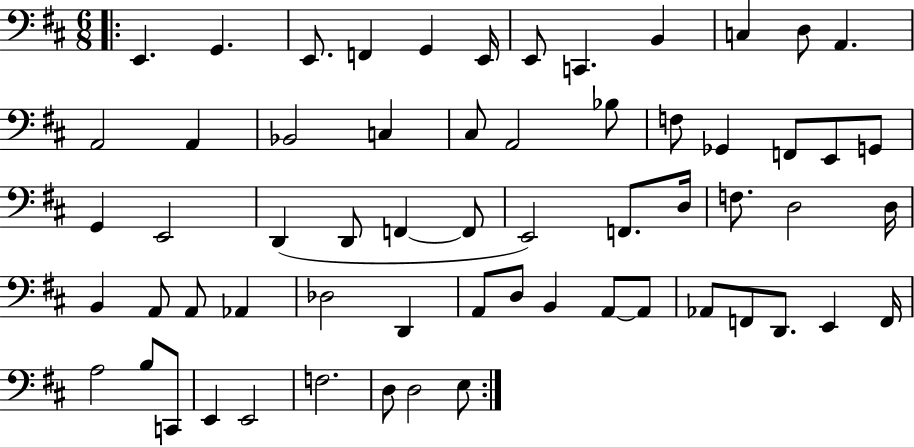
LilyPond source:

{
  \clef bass
  \numericTimeSignature
  \time 6/8
  \key d \major
  \repeat volta 2 { \bar ".|:" e,4. g,4. | e,8. f,4 g,4 e,16 | e,8 c,4. b,4 | c4 d8 a,4. | \break a,2 a,4 | bes,2 c4 | cis8 a,2 bes8 | f8 ges,4 f,8 e,8 g,8 | \break g,4 e,2 | d,4( d,8 f,4~ f,8 | e,2) f,8. d16 | f8. d2 d16 | \break b,4 a,8 a,8 aes,4 | des2 d,4 | a,8 d8 b,4 a,8~ a,8 | aes,8 f,8 d,8. e,4 f,16 | \break a2 b8 c,8 | e,4 e,2 | f2. | d8 d2 e8 | \break }
}